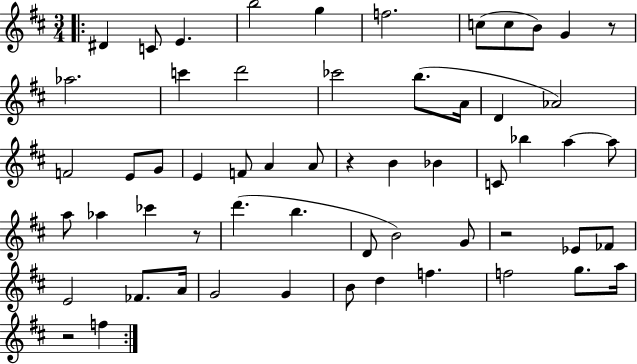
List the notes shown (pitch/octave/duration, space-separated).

D#4/q C4/e E4/q. B5/h G5/q F5/h. C5/e C5/e B4/e G4/q R/e Ab5/h. C6/q D6/h Cb6/h B5/e. A4/s D4/q Ab4/h F4/h E4/e G4/e E4/q F4/e A4/q A4/e R/q B4/q Bb4/q C4/e Bb5/q A5/q A5/e A5/e Ab5/q Cb6/q R/e D6/q. B5/q. D4/e B4/h G4/e R/h Eb4/e Fb4/e E4/h Fb4/e. A4/s G4/h G4/q B4/e D5/q F5/q. F5/h G5/e. A5/s R/h F5/q